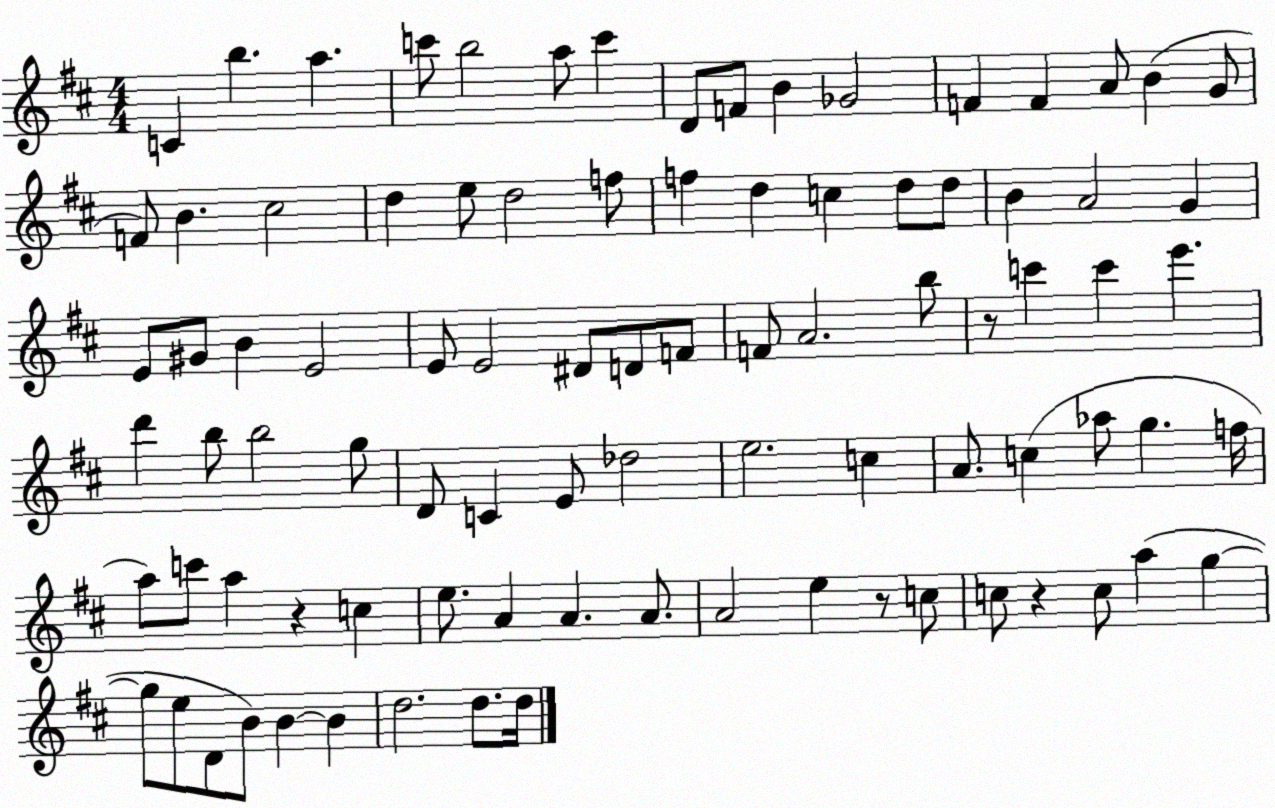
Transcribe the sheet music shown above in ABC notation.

X:1
T:
M:4/4
L:1/8
K:D
=C2 b3 a3 | =c' b4 a =c'2 | D =F B2 _G4 | =F2 =F2 A (B2 G |
=F) B3 c4 | d2 e d4 =f | =f2 d2 =c2 d d | B2 A4 G2 |
E ^G B2 E4 | E E4 ^D =D =F | =F A6 b | z =c'2 =c'2 e'3 |
d'2 b b4 g | D =C2 E _d4 | e6 =c2 | A3/2 (=c2 _a g3 =f/2 |
a) =c' a2 z2 =c2 | e3/2 A2 A3 A3/2 | A4 e2 z =c | =c z2 =c (a2 g2- |
g e D B) B2- B2 | d6 d3/2 d/2 |]